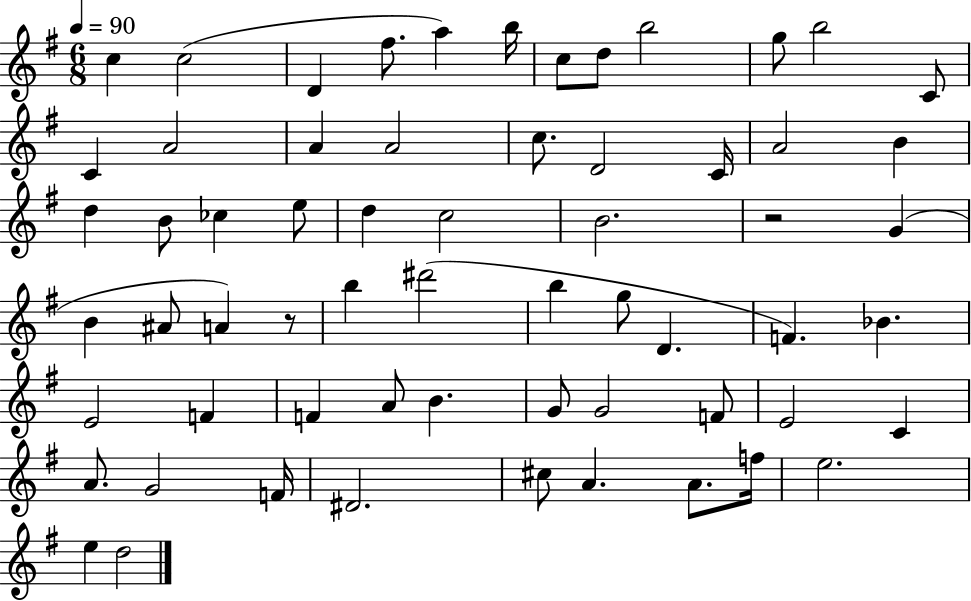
{
  \clef treble
  \numericTimeSignature
  \time 6/8
  \key g \major
  \tempo 4 = 90
  c''4 c''2( | d'4 fis''8. a''4) b''16 | c''8 d''8 b''2 | g''8 b''2 c'8 | \break c'4 a'2 | a'4 a'2 | c''8. d'2 c'16 | a'2 b'4 | \break d''4 b'8 ces''4 e''8 | d''4 c''2 | b'2. | r2 g'4( | \break b'4 ais'8 a'4) r8 | b''4 dis'''2( | b''4 g''8 d'4. | f'4.) bes'4. | \break e'2 f'4 | f'4 a'8 b'4. | g'8 g'2 f'8 | e'2 c'4 | \break a'8. g'2 f'16 | dis'2. | cis''8 a'4. a'8. f''16 | e''2. | \break e''4 d''2 | \bar "|."
}